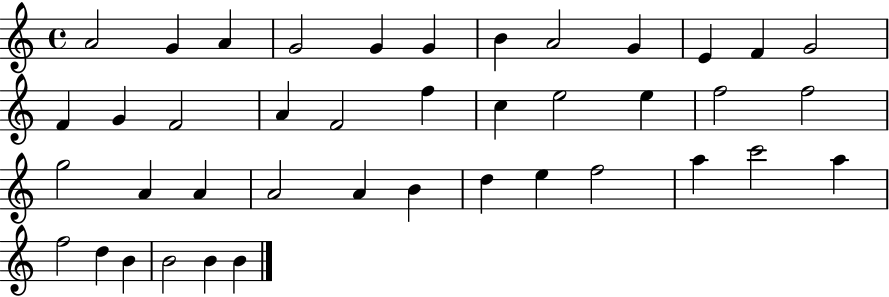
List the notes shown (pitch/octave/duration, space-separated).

A4/h G4/q A4/q G4/h G4/q G4/q B4/q A4/h G4/q E4/q F4/q G4/h F4/q G4/q F4/h A4/q F4/h F5/q C5/q E5/h E5/q F5/h F5/h G5/h A4/q A4/q A4/h A4/q B4/q D5/q E5/q F5/h A5/q C6/h A5/q F5/h D5/q B4/q B4/h B4/q B4/q